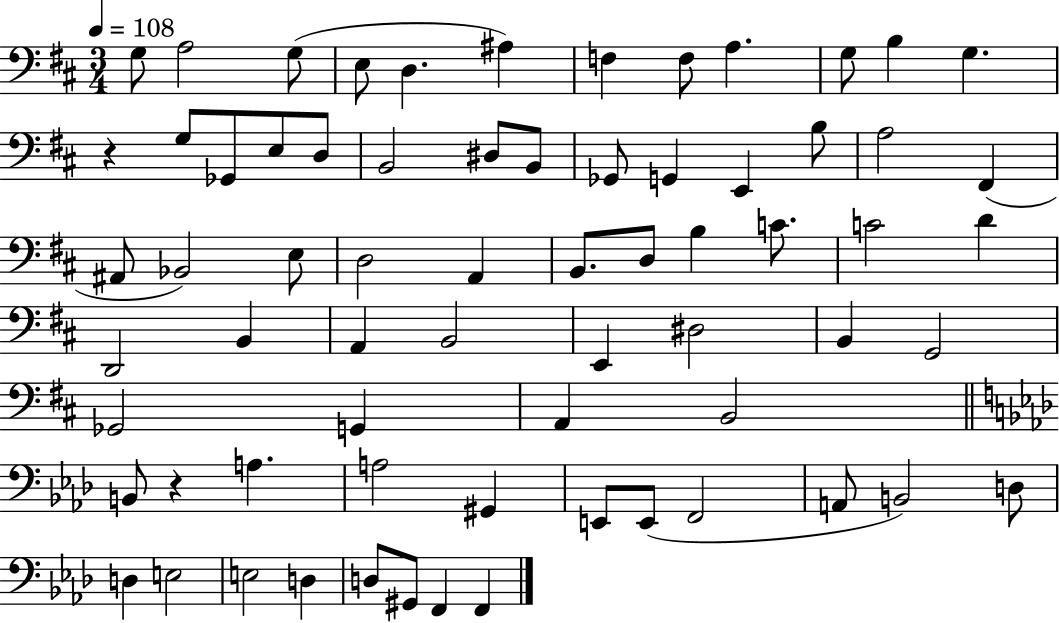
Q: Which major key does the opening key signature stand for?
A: D major